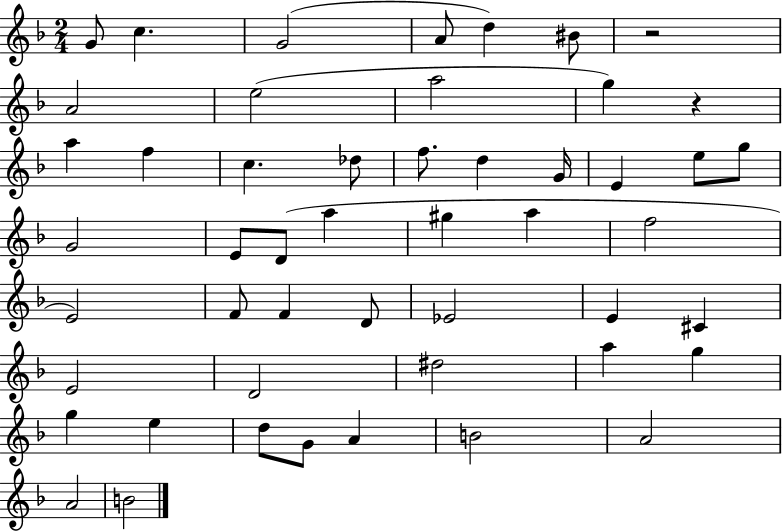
{
  \clef treble
  \numericTimeSignature
  \time 2/4
  \key f \major
  g'8 c''4. | g'2( | a'8 d''4) bis'8 | r2 | \break a'2 | e''2( | a''2 | g''4) r4 | \break a''4 f''4 | c''4. des''8 | f''8. d''4 g'16 | e'4 e''8 g''8 | \break g'2 | e'8 d'8( a''4 | gis''4 a''4 | f''2 | \break e'2) | f'8 f'4 d'8 | ees'2 | e'4 cis'4 | \break e'2 | d'2 | dis''2 | a''4 g''4 | \break g''4 e''4 | d''8 g'8 a'4 | b'2 | a'2 | \break a'2 | b'2 | \bar "|."
}